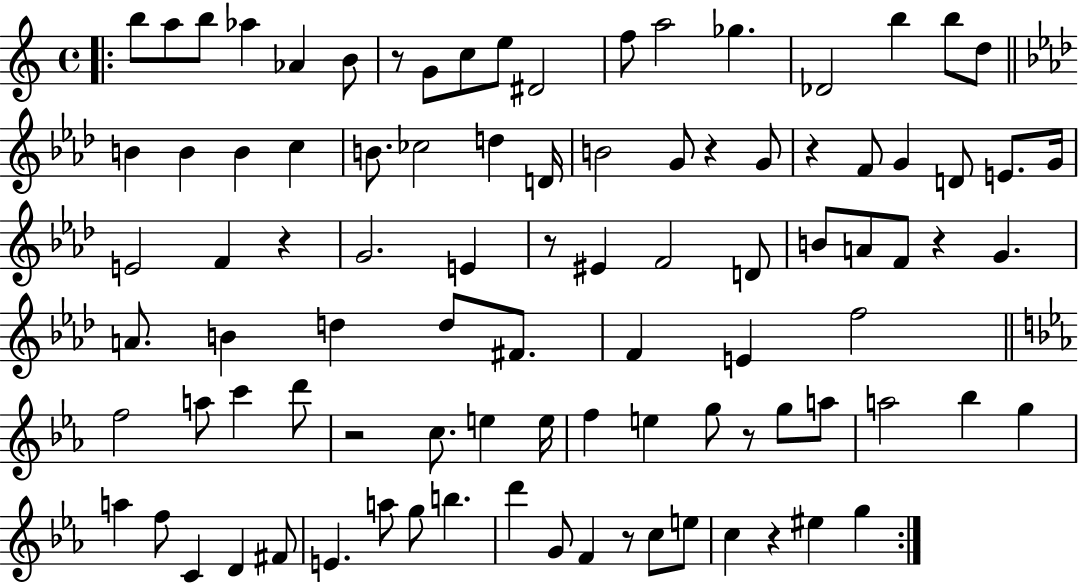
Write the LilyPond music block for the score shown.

{
  \clef treble
  \time 4/4
  \defaultTimeSignature
  \key c \major
  \repeat volta 2 { \bar ".|:" b''8 a''8 b''8 aes''4 aes'4 b'8 | r8 g'8 c''8 e''8 dis'2 | f''8 a''2 ges''4. | des'2 b''4 b''8 d''8 | \break \bar "||" \break \key aes \major b'4 b'4 b'4 c''4 | b'8. ces''2 d''4 d'16 | b'2 g'8 r4 g'8 | r4 f'8 g'4 d'8 e'8. g'16 | \break e'2 f'4 r4 | g'2. e'4 | r8 eis'4 f'2 d'8 | b'8 a'8 f'8 r4 g'4. | \break a'8. b'4 d''4 d''8 fis'8. | f'4 e'4 f''2 | \bar "||" \break \key ees \major f''2 a''8 c'''4 d'''8 | r2 c''8. e''4 e''16 | f''4 e''4 g''8 r8 g''8 a''8 | a''2 bes''4 g''4 | \break a''4 f''8 c'4 d'4 fis'8 | e'4. a''8 g''8 b''4. | d'''4 g'8 f'4 r8 c''8 e''8 | c''4 r4 eis''4 g''4 | \break }
}